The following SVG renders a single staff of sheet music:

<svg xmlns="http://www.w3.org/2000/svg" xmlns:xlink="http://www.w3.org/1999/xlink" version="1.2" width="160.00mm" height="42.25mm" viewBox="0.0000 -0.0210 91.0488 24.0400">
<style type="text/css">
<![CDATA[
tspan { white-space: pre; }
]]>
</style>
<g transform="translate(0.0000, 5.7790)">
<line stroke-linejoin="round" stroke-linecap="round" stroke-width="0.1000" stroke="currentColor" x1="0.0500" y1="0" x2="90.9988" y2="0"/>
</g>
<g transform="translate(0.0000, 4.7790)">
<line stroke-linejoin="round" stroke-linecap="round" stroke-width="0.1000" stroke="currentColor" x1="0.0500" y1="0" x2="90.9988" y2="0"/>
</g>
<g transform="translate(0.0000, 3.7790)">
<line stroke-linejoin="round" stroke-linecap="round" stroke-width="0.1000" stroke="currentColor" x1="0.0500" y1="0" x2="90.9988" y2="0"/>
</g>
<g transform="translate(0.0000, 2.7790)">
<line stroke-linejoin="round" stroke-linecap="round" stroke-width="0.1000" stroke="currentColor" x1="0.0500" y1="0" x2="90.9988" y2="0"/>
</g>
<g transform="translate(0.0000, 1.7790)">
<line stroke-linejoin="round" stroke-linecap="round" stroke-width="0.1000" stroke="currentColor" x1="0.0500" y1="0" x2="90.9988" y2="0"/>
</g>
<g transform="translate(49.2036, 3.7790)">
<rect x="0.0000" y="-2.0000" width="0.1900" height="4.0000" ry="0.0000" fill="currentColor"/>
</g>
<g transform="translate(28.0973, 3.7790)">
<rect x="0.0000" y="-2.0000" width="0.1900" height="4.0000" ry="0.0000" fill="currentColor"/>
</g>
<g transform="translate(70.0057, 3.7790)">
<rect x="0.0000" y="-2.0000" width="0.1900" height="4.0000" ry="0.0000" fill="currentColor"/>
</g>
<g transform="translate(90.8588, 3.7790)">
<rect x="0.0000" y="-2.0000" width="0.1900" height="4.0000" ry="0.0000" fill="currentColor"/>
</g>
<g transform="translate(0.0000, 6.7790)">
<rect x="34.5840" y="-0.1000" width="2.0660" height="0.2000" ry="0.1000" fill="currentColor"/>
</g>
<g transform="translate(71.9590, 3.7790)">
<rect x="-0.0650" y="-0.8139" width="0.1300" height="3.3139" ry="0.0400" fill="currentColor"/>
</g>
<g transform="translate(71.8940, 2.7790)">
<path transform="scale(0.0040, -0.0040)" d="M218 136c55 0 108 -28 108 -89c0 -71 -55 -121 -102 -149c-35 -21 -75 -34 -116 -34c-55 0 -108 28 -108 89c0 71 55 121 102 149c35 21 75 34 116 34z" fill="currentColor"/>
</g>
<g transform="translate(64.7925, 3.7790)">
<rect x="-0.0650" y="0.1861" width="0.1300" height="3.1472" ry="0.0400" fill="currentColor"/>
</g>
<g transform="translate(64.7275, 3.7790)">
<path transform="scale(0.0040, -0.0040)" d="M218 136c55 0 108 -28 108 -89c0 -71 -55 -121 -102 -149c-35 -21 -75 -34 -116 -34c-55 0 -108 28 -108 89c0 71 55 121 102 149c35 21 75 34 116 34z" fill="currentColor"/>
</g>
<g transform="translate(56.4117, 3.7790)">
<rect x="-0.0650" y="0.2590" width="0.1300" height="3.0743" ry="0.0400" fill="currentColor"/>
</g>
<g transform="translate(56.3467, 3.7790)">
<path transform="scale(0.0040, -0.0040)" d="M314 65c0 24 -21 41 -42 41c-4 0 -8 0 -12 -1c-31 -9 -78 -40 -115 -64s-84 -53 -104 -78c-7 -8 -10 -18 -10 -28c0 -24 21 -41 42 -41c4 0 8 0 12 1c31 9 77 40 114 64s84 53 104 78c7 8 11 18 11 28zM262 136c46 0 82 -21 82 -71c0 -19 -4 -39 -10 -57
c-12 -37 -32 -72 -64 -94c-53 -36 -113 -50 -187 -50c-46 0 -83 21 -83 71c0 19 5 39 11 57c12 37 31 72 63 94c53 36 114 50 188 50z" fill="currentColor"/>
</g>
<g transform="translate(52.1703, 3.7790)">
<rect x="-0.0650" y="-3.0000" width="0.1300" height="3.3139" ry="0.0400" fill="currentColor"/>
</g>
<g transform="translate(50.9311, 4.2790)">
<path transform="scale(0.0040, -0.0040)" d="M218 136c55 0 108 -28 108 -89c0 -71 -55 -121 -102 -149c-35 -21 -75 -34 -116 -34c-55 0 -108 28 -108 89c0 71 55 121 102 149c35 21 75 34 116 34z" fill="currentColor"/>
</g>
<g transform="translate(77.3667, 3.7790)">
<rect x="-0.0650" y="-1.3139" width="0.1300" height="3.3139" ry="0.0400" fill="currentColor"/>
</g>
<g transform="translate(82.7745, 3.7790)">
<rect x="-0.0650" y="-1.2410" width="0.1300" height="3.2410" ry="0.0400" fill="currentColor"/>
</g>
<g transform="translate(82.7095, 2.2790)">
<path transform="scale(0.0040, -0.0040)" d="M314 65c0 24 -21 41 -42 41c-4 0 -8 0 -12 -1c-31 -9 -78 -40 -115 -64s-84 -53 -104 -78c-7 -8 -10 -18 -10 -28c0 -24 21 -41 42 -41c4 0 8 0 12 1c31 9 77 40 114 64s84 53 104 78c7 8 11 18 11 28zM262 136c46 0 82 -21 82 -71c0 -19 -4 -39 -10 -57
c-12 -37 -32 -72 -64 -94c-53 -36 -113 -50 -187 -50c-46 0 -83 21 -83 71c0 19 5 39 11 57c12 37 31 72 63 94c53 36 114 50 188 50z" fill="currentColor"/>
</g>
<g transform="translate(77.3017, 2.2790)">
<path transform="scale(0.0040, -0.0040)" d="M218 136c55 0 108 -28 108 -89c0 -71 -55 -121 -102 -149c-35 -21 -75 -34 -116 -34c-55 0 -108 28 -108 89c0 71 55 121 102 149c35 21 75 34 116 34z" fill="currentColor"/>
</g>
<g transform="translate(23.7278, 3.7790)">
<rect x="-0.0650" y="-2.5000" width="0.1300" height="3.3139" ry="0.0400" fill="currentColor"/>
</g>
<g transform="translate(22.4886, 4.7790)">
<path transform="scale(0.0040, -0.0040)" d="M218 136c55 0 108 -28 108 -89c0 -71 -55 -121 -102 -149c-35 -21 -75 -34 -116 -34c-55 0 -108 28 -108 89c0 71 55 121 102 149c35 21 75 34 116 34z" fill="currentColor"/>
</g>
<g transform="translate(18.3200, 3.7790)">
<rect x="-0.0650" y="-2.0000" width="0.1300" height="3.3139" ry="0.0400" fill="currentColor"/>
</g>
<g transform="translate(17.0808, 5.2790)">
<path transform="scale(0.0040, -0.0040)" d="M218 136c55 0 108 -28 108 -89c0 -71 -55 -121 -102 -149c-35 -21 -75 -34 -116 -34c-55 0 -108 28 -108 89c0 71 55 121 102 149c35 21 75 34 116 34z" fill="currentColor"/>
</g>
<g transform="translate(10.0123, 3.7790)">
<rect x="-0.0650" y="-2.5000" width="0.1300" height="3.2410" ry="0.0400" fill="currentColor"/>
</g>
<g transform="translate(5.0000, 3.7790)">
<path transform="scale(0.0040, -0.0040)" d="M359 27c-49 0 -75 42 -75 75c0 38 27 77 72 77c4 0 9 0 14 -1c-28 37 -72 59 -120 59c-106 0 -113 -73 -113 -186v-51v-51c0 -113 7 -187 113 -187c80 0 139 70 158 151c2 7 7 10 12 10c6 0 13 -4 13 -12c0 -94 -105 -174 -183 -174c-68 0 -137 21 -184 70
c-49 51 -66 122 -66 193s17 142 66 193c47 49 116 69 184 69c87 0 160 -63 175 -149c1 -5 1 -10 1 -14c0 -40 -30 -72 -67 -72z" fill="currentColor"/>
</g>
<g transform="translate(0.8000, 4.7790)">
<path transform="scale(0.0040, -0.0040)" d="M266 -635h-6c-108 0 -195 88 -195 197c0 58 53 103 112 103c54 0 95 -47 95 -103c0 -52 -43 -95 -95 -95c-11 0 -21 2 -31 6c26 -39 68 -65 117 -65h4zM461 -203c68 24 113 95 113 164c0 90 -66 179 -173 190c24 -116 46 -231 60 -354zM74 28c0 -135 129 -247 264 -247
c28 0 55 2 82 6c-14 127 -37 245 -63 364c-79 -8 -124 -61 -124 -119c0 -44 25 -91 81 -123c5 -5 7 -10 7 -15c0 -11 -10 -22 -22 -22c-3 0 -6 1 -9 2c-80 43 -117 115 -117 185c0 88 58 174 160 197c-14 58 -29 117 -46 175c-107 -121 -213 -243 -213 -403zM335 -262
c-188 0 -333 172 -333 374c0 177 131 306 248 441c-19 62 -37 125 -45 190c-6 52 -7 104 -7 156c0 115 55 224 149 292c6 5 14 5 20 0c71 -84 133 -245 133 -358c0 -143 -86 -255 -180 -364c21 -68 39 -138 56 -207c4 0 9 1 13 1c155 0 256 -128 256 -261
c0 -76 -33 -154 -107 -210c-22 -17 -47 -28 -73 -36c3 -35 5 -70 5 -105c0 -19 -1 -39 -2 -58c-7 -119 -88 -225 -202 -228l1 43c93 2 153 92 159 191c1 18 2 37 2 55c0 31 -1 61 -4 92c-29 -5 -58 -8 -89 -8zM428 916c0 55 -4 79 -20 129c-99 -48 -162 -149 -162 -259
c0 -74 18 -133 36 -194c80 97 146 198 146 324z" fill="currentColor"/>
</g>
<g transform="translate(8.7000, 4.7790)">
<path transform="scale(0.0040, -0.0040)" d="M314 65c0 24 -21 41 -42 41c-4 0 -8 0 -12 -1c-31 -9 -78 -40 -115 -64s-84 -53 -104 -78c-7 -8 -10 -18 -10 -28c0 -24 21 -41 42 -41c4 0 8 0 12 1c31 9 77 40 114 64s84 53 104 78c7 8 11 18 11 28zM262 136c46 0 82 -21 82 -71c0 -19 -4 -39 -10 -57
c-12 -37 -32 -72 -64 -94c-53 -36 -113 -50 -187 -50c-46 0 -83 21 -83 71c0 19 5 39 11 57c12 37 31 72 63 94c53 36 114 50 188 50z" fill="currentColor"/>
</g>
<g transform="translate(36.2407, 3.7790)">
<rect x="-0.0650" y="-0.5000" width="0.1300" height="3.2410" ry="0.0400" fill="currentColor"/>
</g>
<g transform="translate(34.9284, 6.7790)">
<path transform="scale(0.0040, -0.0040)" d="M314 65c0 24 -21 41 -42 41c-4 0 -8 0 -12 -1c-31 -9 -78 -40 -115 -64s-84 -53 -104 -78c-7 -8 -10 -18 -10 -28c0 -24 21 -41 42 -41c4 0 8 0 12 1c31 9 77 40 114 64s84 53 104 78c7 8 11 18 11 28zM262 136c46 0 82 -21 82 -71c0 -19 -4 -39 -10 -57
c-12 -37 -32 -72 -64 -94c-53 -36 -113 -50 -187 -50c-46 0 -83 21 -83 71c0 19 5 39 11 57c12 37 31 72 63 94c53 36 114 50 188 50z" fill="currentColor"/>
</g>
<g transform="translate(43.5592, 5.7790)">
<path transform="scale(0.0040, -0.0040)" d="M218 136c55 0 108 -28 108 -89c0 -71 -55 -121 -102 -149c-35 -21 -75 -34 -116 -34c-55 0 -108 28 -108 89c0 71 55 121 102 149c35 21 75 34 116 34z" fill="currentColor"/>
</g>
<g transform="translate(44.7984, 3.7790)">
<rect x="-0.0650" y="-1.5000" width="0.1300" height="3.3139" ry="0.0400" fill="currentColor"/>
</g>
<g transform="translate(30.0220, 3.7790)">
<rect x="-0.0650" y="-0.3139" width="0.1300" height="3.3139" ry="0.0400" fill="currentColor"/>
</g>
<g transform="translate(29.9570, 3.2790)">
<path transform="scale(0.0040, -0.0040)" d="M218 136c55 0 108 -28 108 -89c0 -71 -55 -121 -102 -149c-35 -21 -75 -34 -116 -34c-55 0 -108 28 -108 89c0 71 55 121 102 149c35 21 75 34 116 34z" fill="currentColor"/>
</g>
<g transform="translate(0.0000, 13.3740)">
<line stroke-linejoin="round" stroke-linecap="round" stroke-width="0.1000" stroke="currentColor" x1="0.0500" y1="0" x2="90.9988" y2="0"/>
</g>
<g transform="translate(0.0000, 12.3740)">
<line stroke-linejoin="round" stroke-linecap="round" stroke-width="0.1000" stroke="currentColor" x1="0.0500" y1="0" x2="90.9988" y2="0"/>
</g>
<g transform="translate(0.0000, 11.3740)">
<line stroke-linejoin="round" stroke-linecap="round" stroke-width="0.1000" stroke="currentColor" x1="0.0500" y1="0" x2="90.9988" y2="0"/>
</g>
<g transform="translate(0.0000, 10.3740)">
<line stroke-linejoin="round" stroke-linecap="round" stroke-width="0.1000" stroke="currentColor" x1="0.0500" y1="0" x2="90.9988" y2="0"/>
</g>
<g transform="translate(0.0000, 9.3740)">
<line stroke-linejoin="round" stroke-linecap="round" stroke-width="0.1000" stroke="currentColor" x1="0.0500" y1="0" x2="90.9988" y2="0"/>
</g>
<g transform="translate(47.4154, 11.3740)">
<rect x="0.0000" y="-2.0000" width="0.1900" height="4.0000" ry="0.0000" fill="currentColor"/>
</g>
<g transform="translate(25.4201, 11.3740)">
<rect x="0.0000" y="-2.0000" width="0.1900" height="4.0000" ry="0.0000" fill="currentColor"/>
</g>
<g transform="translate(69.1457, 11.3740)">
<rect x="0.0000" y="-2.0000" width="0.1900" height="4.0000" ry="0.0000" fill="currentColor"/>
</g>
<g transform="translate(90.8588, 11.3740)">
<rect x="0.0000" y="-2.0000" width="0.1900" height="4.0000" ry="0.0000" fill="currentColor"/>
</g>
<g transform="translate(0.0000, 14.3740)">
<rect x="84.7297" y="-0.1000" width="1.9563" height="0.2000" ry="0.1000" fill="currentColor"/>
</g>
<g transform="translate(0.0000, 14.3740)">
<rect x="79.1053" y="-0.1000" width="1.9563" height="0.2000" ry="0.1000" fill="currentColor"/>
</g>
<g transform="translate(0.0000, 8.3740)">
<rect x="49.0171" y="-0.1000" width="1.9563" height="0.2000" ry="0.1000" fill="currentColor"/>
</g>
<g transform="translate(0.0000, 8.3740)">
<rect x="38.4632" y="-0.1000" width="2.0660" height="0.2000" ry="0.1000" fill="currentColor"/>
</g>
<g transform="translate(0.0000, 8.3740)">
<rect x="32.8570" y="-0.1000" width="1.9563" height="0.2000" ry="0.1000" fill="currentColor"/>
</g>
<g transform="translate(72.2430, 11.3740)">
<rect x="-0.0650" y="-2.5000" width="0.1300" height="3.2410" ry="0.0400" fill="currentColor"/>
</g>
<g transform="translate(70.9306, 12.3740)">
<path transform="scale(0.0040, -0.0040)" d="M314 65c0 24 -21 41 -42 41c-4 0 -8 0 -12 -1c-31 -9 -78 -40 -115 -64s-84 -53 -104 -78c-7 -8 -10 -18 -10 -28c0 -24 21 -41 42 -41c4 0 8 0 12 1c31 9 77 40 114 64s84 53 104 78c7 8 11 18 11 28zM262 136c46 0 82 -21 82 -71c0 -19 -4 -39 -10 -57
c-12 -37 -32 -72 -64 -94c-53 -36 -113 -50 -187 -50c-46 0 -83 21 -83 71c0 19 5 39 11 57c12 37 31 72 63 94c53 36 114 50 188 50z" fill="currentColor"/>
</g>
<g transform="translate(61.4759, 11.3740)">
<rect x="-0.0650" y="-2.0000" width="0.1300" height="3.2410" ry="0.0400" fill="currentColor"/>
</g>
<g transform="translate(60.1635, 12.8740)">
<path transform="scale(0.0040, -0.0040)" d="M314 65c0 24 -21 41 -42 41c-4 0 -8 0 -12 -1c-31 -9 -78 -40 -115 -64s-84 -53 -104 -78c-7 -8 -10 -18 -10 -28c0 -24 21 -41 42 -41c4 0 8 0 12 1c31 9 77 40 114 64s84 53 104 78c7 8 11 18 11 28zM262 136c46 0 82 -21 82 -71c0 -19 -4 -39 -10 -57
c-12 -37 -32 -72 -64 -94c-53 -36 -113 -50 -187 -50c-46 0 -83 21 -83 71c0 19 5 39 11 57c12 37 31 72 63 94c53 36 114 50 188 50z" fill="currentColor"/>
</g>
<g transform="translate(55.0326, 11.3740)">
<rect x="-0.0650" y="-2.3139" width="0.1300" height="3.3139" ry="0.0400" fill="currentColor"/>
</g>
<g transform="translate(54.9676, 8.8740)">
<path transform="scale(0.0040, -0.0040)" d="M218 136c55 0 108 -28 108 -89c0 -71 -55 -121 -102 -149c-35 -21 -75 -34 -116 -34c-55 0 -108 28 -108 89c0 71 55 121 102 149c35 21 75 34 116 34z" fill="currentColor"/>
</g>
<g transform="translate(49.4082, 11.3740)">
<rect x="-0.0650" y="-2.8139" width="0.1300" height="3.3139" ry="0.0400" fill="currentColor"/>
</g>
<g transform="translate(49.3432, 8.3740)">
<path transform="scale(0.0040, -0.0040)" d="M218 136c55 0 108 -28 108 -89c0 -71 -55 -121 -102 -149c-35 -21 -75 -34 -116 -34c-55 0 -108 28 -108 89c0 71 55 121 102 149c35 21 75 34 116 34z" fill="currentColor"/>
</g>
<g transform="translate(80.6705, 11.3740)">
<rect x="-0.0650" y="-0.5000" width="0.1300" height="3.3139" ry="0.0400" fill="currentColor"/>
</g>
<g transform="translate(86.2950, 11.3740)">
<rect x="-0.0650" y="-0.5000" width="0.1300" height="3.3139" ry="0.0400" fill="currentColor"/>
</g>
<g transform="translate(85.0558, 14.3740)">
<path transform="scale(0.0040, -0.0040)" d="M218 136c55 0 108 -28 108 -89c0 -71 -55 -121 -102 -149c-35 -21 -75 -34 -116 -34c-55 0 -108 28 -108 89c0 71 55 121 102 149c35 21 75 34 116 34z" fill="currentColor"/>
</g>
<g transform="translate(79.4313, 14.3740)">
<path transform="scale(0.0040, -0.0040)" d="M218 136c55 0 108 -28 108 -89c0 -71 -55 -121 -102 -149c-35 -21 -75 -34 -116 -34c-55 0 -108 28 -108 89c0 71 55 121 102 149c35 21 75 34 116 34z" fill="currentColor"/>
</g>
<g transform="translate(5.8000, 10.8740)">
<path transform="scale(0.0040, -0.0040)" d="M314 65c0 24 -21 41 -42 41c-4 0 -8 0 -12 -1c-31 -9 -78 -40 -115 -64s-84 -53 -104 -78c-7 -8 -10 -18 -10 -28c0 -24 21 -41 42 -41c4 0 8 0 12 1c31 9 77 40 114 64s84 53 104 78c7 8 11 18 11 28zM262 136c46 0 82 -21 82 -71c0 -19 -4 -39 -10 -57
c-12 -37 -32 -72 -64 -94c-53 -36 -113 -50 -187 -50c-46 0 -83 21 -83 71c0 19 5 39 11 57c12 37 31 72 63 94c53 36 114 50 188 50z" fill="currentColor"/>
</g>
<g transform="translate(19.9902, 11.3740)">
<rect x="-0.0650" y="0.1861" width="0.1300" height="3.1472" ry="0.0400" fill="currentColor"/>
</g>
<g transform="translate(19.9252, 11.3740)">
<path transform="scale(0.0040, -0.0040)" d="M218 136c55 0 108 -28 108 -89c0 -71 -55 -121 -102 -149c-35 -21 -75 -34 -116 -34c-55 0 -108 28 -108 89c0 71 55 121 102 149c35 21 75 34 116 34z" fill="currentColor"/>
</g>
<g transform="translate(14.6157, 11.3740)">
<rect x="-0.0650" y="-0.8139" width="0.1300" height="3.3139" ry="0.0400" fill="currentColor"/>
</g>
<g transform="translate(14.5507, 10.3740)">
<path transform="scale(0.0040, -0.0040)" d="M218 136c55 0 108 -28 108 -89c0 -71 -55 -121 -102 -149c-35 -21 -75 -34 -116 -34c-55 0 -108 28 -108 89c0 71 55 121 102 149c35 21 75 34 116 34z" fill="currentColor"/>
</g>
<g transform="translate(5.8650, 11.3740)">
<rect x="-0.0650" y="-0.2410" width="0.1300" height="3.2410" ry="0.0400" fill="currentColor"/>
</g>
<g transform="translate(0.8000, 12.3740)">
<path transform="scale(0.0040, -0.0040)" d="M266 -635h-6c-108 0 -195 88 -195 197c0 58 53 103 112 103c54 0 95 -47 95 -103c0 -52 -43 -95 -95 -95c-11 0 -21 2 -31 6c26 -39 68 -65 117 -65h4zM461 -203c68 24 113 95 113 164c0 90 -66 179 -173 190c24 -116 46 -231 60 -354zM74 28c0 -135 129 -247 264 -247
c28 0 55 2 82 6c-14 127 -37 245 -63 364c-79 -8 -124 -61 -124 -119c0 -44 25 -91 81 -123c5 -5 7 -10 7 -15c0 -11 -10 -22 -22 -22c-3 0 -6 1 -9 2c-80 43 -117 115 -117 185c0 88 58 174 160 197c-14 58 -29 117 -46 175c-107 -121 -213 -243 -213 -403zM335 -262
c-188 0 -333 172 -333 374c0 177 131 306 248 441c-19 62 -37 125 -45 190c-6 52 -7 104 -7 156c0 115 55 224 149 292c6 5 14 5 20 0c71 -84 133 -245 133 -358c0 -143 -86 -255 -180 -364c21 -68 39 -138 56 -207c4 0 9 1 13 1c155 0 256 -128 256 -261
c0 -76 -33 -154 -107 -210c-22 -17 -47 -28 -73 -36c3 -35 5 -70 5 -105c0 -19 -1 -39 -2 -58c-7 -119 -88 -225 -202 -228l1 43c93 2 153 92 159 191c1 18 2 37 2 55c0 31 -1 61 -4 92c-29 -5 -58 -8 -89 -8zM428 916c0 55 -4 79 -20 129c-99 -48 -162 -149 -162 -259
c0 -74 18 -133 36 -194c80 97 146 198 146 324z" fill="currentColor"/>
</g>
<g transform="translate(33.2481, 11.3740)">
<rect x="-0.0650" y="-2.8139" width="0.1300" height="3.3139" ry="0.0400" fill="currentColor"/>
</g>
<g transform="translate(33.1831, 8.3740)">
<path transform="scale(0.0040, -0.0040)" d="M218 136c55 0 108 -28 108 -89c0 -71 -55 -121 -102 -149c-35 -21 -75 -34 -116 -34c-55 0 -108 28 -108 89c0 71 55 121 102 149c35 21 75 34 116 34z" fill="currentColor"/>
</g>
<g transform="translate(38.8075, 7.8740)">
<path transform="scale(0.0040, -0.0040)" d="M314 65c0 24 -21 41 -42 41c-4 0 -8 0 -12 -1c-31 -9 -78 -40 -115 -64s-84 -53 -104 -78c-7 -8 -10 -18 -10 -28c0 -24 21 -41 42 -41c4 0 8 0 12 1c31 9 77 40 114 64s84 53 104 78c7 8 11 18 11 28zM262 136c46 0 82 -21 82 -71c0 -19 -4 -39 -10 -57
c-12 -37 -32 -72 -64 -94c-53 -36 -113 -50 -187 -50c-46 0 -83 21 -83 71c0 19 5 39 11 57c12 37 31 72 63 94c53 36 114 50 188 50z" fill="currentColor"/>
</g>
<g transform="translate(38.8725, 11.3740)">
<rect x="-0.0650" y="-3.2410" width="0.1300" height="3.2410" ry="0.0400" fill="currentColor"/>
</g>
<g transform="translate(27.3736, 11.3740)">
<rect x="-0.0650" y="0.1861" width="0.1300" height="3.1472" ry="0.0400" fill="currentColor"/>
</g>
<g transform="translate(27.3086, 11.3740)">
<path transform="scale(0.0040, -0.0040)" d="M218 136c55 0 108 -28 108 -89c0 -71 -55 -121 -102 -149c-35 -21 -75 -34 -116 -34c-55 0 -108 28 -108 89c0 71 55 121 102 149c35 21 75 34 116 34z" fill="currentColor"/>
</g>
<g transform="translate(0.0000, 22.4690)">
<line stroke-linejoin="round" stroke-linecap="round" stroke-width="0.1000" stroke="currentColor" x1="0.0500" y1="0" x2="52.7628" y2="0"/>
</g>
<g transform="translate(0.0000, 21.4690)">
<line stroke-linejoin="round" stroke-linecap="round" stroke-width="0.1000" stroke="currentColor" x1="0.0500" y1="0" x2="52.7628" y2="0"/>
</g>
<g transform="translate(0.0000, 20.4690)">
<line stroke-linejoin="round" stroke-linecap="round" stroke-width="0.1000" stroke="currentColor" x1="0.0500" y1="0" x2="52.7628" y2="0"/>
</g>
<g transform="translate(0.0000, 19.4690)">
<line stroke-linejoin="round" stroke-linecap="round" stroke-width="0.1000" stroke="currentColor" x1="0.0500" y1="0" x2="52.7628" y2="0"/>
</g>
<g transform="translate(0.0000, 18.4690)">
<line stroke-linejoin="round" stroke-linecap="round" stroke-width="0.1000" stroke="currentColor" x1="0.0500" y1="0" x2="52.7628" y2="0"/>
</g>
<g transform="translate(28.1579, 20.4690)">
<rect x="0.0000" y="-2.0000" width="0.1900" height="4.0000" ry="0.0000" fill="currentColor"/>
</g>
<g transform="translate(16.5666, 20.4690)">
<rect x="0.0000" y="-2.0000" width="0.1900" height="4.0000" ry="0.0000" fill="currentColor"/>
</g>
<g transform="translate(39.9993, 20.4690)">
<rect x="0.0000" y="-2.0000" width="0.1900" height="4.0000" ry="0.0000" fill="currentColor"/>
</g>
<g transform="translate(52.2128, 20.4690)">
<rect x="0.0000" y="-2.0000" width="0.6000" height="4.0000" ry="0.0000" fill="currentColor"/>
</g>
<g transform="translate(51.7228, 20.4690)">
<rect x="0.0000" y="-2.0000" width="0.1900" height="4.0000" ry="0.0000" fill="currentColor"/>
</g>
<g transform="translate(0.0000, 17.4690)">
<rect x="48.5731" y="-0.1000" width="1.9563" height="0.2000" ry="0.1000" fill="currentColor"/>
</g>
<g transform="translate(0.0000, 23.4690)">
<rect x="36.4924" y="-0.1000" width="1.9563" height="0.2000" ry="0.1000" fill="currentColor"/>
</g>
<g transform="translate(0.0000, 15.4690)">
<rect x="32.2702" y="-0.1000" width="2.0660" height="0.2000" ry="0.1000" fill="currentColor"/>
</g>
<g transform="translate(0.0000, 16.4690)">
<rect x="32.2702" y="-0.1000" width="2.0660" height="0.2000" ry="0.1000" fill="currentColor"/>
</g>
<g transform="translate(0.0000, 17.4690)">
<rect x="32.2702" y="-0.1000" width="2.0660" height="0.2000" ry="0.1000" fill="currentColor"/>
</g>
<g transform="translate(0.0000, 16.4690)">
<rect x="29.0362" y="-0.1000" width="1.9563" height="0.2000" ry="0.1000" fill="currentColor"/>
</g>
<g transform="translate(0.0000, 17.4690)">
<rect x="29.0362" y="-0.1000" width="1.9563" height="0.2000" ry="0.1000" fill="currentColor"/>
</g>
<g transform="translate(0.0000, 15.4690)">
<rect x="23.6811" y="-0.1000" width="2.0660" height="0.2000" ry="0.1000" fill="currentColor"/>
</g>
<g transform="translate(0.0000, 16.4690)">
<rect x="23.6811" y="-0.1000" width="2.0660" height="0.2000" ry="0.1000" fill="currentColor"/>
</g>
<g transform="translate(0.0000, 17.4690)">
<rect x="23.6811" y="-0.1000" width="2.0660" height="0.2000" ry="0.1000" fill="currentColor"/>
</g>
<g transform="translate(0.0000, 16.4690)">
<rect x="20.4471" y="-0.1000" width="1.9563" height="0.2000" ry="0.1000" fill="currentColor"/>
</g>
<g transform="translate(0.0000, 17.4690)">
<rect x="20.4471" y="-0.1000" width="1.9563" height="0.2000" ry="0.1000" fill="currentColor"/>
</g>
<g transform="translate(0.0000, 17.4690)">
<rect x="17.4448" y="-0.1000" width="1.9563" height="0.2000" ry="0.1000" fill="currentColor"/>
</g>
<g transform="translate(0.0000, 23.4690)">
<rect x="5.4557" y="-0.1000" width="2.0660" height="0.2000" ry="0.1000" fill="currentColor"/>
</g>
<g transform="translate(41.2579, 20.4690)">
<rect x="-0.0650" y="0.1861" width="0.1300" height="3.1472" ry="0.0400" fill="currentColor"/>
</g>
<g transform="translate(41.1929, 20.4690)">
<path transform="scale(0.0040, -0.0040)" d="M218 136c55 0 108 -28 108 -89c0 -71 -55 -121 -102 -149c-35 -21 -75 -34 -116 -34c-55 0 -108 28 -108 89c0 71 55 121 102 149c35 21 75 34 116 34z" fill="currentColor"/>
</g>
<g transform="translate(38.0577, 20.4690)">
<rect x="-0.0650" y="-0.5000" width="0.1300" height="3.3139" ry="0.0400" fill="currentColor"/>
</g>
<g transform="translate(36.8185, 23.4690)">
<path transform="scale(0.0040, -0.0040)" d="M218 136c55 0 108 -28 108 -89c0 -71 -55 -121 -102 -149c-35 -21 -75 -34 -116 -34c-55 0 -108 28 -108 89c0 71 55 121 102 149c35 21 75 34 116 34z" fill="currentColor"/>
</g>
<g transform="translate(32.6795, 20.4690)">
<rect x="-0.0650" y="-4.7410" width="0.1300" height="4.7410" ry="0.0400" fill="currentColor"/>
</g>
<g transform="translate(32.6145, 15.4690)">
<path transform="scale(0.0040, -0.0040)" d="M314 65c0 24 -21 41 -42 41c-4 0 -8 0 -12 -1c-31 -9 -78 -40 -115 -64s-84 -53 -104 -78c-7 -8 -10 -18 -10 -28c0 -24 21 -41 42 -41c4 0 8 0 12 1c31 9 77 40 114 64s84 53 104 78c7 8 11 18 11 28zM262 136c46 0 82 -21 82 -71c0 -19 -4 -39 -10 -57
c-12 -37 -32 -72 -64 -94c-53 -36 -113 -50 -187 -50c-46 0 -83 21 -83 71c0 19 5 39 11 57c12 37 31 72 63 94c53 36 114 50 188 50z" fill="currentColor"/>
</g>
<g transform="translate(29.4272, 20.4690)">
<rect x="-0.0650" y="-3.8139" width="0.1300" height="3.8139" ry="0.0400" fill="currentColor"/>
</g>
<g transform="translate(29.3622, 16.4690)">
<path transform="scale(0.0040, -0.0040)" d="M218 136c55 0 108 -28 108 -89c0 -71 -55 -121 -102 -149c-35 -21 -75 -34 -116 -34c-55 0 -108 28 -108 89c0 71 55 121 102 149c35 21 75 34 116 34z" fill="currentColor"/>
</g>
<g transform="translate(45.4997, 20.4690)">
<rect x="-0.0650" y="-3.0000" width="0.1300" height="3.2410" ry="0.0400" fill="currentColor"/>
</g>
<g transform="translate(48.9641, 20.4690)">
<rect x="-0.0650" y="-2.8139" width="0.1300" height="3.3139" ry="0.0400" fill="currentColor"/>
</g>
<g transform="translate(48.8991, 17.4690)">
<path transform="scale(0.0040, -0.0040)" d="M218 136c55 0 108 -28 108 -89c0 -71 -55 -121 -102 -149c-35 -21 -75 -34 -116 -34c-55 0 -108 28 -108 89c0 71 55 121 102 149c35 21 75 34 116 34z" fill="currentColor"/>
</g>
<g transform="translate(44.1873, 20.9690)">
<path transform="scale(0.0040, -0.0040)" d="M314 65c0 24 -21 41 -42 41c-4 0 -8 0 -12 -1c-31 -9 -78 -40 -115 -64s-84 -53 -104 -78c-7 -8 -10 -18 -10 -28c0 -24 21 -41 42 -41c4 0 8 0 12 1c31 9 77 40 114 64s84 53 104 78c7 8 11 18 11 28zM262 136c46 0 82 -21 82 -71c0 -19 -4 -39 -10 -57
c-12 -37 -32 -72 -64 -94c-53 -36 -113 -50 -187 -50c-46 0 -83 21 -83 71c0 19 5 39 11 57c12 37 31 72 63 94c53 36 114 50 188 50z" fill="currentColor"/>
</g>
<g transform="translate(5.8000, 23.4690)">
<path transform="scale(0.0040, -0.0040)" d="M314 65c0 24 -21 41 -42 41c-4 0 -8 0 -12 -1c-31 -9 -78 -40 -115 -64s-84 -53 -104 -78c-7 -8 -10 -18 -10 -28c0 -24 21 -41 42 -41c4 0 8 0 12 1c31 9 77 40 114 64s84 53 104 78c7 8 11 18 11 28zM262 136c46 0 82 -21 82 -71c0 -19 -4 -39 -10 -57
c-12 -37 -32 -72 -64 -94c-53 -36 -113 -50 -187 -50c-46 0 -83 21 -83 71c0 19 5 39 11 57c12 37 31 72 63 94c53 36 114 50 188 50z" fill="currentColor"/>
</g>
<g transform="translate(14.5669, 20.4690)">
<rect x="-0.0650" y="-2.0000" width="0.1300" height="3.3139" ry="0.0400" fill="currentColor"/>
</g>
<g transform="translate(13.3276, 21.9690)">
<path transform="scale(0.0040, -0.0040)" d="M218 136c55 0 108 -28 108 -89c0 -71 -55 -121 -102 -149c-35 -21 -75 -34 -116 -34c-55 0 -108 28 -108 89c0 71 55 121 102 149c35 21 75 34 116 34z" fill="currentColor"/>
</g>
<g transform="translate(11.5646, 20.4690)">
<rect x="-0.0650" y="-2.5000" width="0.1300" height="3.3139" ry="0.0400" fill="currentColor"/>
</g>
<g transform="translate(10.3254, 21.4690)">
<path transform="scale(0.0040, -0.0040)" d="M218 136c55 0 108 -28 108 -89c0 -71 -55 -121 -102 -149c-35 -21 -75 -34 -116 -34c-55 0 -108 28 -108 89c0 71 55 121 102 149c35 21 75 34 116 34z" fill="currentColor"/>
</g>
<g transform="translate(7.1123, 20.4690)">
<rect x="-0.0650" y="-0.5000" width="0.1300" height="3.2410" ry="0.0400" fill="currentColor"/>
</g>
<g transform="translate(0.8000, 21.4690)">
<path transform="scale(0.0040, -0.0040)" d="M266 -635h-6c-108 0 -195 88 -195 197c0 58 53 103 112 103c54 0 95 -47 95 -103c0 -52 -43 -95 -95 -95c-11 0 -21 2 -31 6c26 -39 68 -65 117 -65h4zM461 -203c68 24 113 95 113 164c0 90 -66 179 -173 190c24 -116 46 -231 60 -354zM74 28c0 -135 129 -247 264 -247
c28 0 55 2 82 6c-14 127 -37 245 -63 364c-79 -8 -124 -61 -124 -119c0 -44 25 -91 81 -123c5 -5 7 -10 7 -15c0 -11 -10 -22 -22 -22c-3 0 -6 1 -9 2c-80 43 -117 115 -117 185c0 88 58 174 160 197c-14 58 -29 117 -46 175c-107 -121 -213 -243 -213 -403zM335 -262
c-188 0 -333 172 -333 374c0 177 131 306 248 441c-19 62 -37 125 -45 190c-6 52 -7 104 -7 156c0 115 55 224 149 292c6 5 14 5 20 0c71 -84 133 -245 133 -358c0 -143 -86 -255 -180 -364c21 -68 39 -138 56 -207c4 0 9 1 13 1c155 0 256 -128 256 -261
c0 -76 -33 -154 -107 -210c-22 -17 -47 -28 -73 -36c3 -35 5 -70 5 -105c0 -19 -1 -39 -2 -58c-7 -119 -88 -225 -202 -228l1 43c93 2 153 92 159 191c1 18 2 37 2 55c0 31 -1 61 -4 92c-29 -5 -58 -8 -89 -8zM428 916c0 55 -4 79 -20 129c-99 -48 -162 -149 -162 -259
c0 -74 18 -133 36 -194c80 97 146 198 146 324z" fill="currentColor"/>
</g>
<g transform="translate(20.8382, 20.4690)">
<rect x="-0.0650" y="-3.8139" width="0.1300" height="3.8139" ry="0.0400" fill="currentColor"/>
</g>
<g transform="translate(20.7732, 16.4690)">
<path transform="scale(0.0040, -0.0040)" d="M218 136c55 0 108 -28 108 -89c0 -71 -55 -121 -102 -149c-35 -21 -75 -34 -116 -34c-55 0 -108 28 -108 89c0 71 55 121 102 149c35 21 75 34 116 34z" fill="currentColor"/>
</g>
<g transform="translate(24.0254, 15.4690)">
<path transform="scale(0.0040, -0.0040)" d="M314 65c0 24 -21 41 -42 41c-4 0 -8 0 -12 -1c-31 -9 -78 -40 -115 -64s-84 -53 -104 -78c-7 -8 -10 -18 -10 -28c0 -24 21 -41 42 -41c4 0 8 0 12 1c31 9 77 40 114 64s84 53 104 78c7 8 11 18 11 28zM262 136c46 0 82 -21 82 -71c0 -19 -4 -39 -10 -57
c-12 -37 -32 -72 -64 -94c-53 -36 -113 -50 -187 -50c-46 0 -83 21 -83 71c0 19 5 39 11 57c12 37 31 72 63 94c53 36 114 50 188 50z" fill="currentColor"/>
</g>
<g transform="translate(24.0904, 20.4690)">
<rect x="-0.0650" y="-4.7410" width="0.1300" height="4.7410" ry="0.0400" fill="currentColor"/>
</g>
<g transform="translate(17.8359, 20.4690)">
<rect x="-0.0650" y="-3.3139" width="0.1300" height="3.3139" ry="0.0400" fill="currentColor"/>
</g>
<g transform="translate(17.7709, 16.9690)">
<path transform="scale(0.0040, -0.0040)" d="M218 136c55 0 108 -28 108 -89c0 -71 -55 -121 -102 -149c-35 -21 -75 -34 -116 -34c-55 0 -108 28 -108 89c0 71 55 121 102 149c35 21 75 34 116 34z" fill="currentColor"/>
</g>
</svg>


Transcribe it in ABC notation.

X:1
T:
M:C
L:1/8
K:C
G4 F2 G2 | c2 C4 E2 | A2 B4 B2 | d2 e2 e4 |
c4 d2 B2 | B2 a2 b4 | a2 g2 F4 | G4 C2 C2 |
C4 G2 F2 | b2 c'2 e'4 | c'2 e'4 C2 | B2 A4 a2 |]